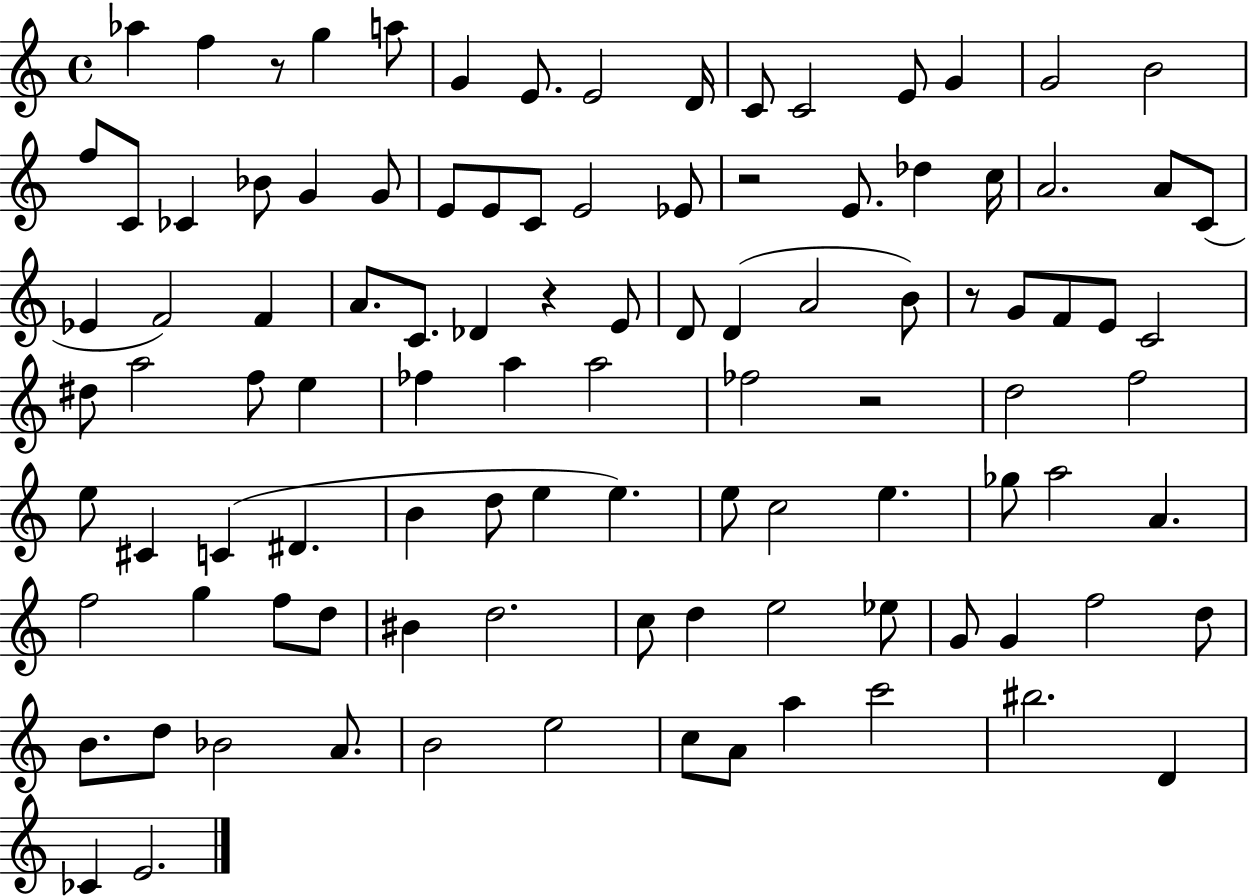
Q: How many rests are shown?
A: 5